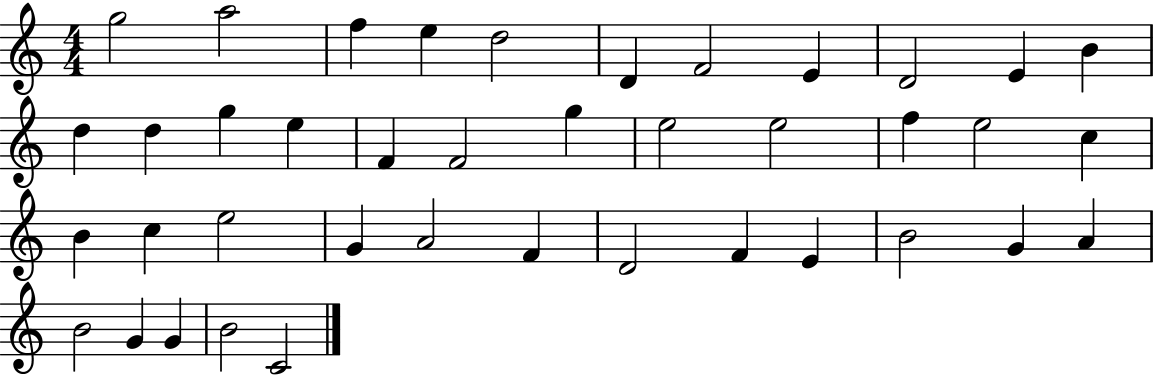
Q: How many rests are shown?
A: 0